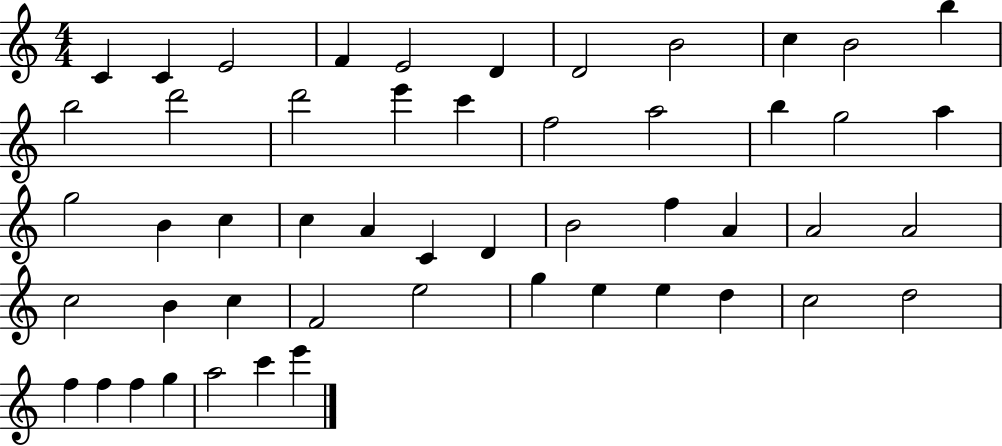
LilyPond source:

{
  \clef treble
  \numericTimeSignature
  \time 4/4
  \key c \major
  c'4 c'4 e'2 | f'4 e'2 d'4 | d'2 b'2 | c''4 b'2 b''4 | \break b''2 d'''2 | d'''2 e'''4 c'''4 | f''2 a''2 | b''4 g''2 a''4 | \break g''2 b'4 c''4 | c''4 a'4 c'4 d'4 | b'2 f''4 a'4 | a'2 a'2 | \break c''2 b'4 c''4 | f'2 e''2 | g''4 e''4 e''4 d''4 | c''2 d''2 | \break f''4 f''4 f''4 g''4 | a''2 c'''4 e'''4 | \bar "|."
}